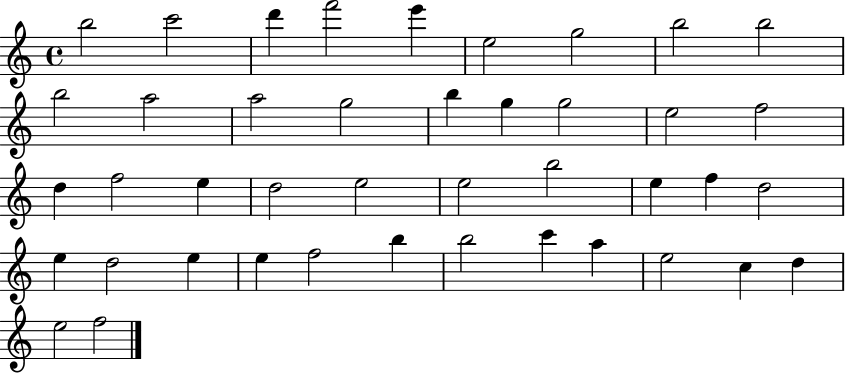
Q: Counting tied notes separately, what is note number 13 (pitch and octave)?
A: G5